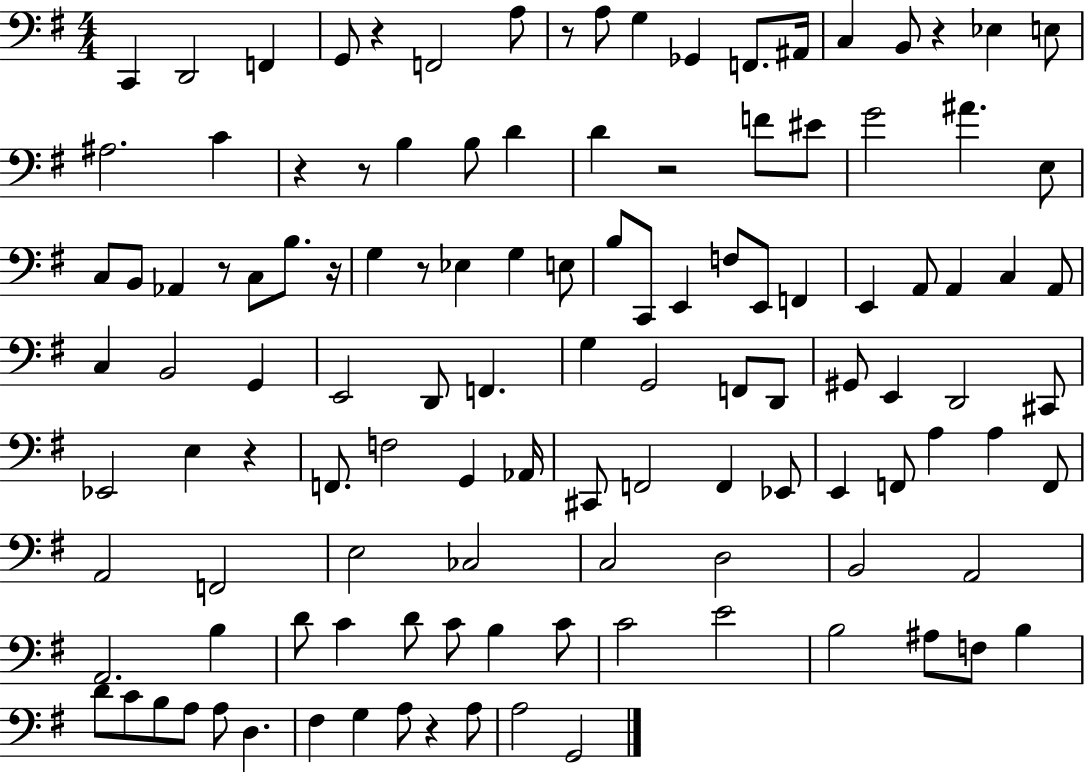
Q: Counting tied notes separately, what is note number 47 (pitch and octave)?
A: C3